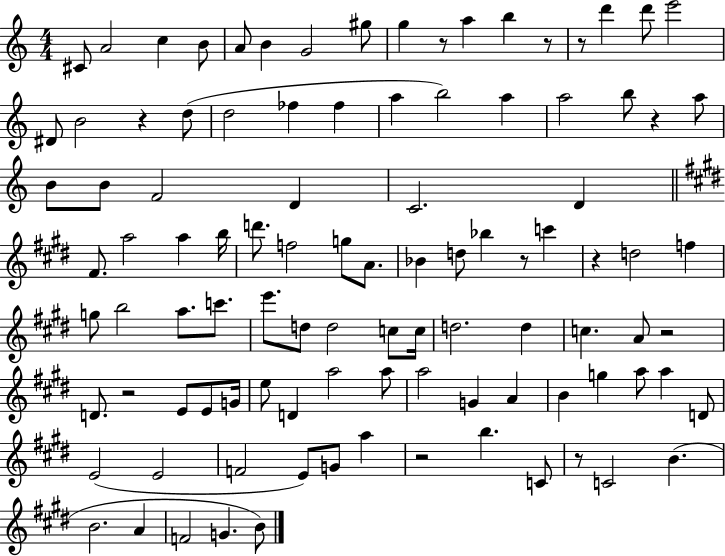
{
  \clef treble
  \numericTimeSignature
  \time 4/4
  \key c \major
  cis'8 a'2 c''4 b'8 | a'8 b'4 g'2 gis''8 | g''4 r8 a''4 b''4 r8 | r8 d'''4 d'''8 e'''2 | \break dis'8 b'2 r4 d''8( | d''2 fes''4 fes''4 | a''4 b''2) a''4 | a''2 b''8 r4 a''8 | \break b'8 b'8 f'2 d'4 | c'2. d'4 | \bar "||" \break \key e \major fis'8. a''2 a''4 b''16 | d'''8. f''2 g''8 a'8. | bes'4 d''8 bes''4 r8 c'''4 | r4 d''2 f''4 | \break g''8 b''2 a''8. c'''8. | e'''8. d''8 d''2 c''8 c''16 | d''2. d''4 | c''4. a'8 r2 | \break d'8. r2 e'8 e'8 g'16 | e''8 d'4 a''2 a''8 | a''2 g'4 a'4 | b'4 g''4 a''8 a''4 d'8 | \break e'2( e'2 | f'2 e'8) g'8 a''4 | r2 b''4. c'8 | r8 c'2 b'4.( | \break b'2. a'4 | f'2 g'4. b'8) | \bar "|."
}